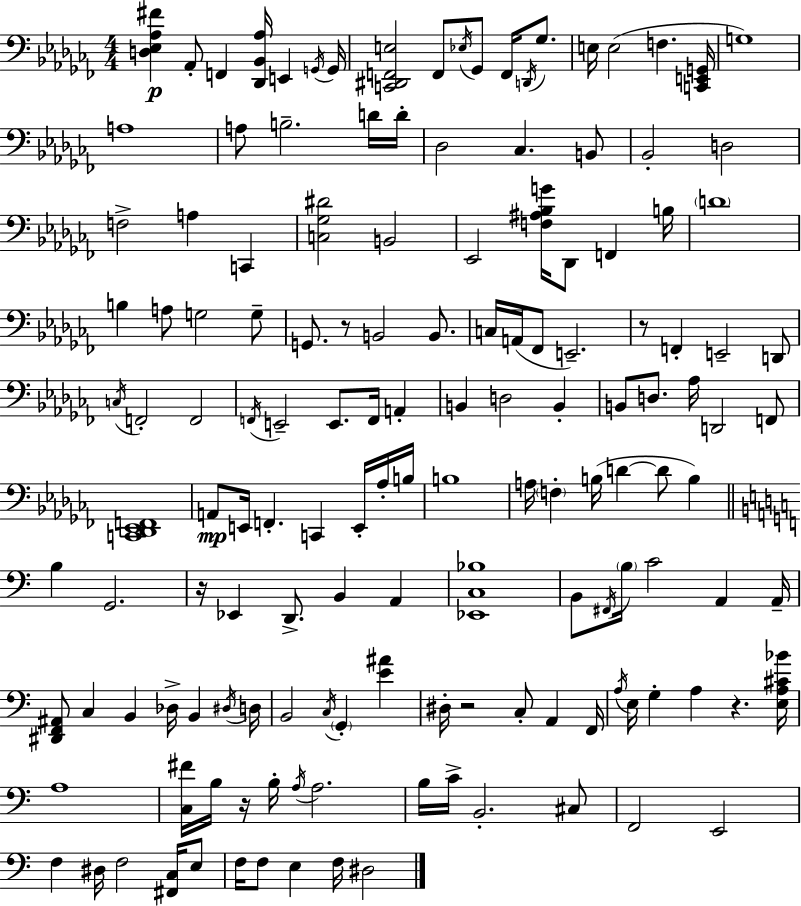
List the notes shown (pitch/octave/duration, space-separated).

[D3,Eb3,Ab3,F#4]/q Ab2/e F2/q [Db2,Bb2,Ab3]/s E2/q {G2/s} G2/s [C2,D#2,F2,E3]/h F2/e {Eb3/s} Gb2/e F2/s {D2/s} Gb3/e. E3/s E3/h F3/q. [C2,E2,G2]/s G3/w A3/w A3/e B3/h. D4/s D4/s Db3/h Cb3/q. B2/e Bb2/h D3/h F3/h A3/q C2/q [C3,Gb3,D#4]/h B2/h Eb2/h [F3,A#3,Bb3,G4]/s Db2/e F2/q B3/s D4/w B3/q A3/e G3/h G3/e G2/e. R/e B2/h B2/e. C3/s A2/s Fb2/e E2/h. R/e F2/q E2/h D2/e {C3/s} F2/h F2/h {F2/s} E2/h E2/e. F2/s A2/q B2/q D3/h B2/q B2/e D3/e. Ab3/s D2/h F2/e [C2,Db2,Eb2,F2]/w A2/e E2/s F2/q. C2/q E2/s Ab3/s B3/s B3/w A3/s F3/q B3/s D4/q D4/e B3/q B3/q G2/h. R/s Eb2/q D2/e. B2/q A2/q [Eb2,C3,Bb3]/w B2/e {F#2/s} B3/s C4/h A2/q A2/s [D#2,F2,A#2]/e C3/q B2/q Db3/s B2/q {D#3/s} D3/s B2/h {C3/s} G2/q [E4,A#4]/q D#3/s R/h C3/e A2/q F2/s {A3/s} E3/s G3/q A3/q R/q. [E3,A3,C#4,Bb4]/s A3/w [C3,F#4]/s B3/s R/s B3/s {A3/s} A3/h. B3/s C4/s B2/h. C#3/e F2/h E2/h F3/q D#3/s F3/h [F#2,C3]/s E3/e F3/s F3/e E3/q F3/s D#3/h